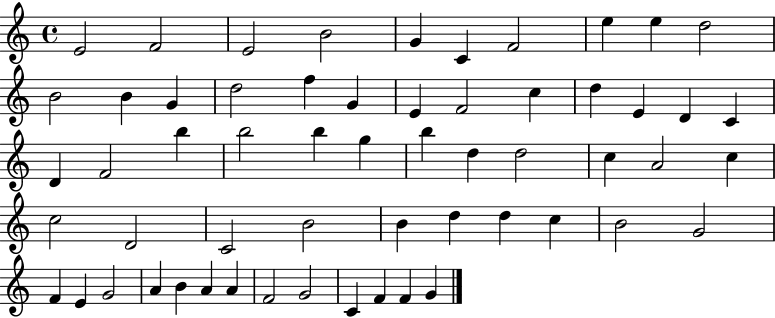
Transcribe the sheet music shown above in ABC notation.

X:1
T:
M:C
L:1/8
K:C
E4 F4 | E4 B4 | G2 C2 F4 | e2 e2 d4 |
B4 B2 G2 | d4 f2 G2 | E2 F4 c2 | d2 E2 D2 C2 |
D2 F4 b2 | b4 b2 g2 | b2 d2 d4 | c2 A4 c2 |
c4 D4 | C4 B4 | B2 d2 d2 c2 | B4 G4 |
F2 E2 G4 | A2 B2 A2 A2 | F4 G4 | C2 F2 F2 G2 |]